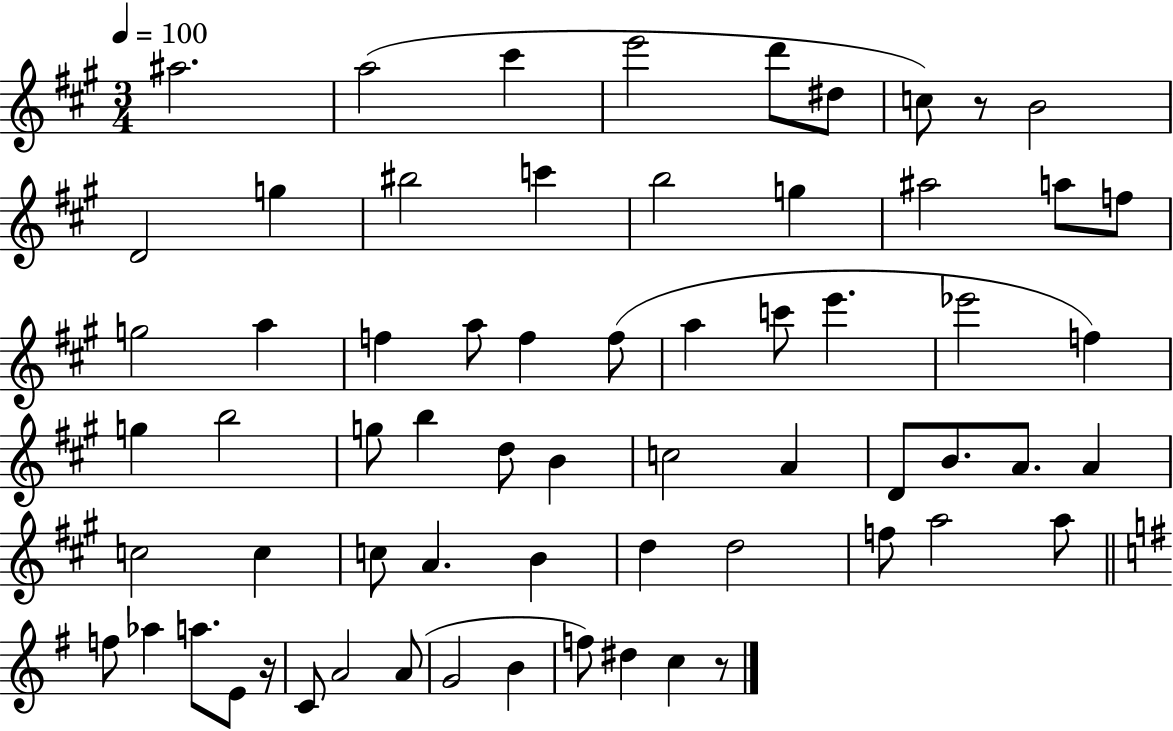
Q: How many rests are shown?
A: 3